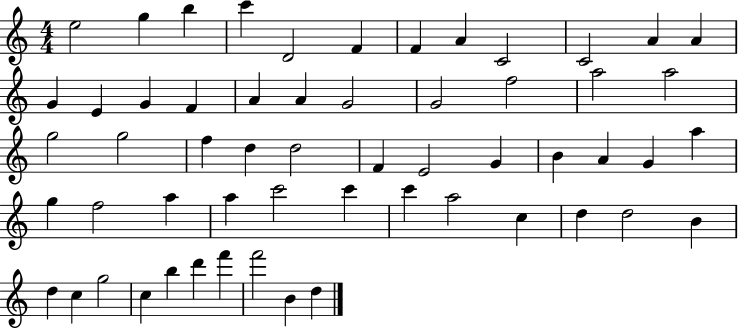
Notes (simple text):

E5/h G5/q B5/q C6/q D4/h F4/q F4/q A4/q C4/h C4/h A4/q A4/q G4/q E4/q G4/q F4/q A4/q A4/q G4/h G4/h F5/h A5/h A5/h G5/h G5/h F5/q D5/q D5/h F4/q E4/h G4/q B4/q A4/q G4/q A5/q G5/q F5/h A5/q A5/q C6/h C6/q C6/q A5/h C5/q D5/q D5/h B4/q D5/q C5/q G5/h C5/q B5/q D6/q F6/q F6/h B4/q D5/q